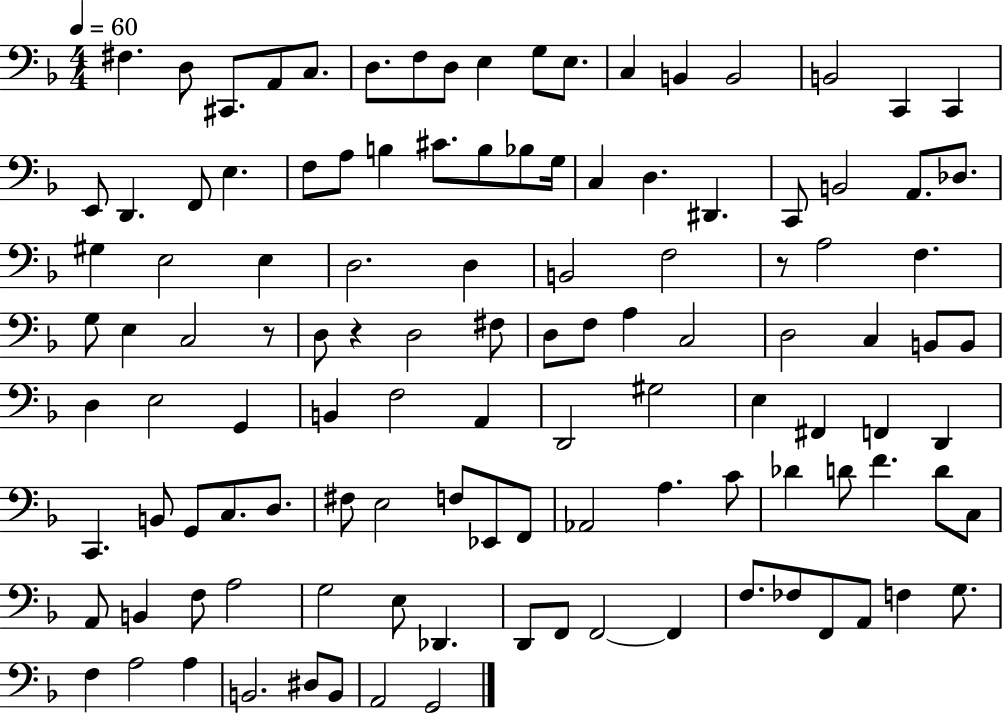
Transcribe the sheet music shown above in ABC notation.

X:1
T:
M:4/4
L:1/8
Q:1/4=60
K:F clef=bass
^F,3 D, ^C,,3/2 A,, =C,3/2 | D,3/2 F, D, E,2 G, E,3/2 | C,2 =B,,2 =B,,4 | =B,,4 C,,2 C,,2 |
E,, D,,3 F,, E,3 | F, A, =B,2 ^C3/2 =B, _B, G,/2 | C,2 D,3 ^D,,3 | C,, =B,,4 A,,3/2 _D,3/2 |
^G,2 E,4 E,2 | D,6 D,2 | =B,,4 F,4 | z A,4 F,3 |
G, E,2 C,4 z | D, z2 D,4 ^F, | D, F, A,2 C,4 | D,4 C,2 =B,, =B,, |
D,2 E,4 G,,2 | =B,,2 F,4 A,,2 | D,,4 ^G,4 | E,2 ^F,,2 =F,,2 D,,2 |
C,,3 =B,, G,, C,3/2 D,3/2 | ^F, E,4 =F, _E,, =F,, | _A,,4 =A,3 C | _D2 =D F3 =D C, |
A,, =B,,2 F, A,4 | G,4 E, _D,,3 | D,, F,, F,,4- F,,2 | F,3/2 _F, =F,, A,, =F,2 G,3/2 |
F,2 A,4 A,2 | =B,,6 ^D, =B,, | A,,4 G,,4 |]